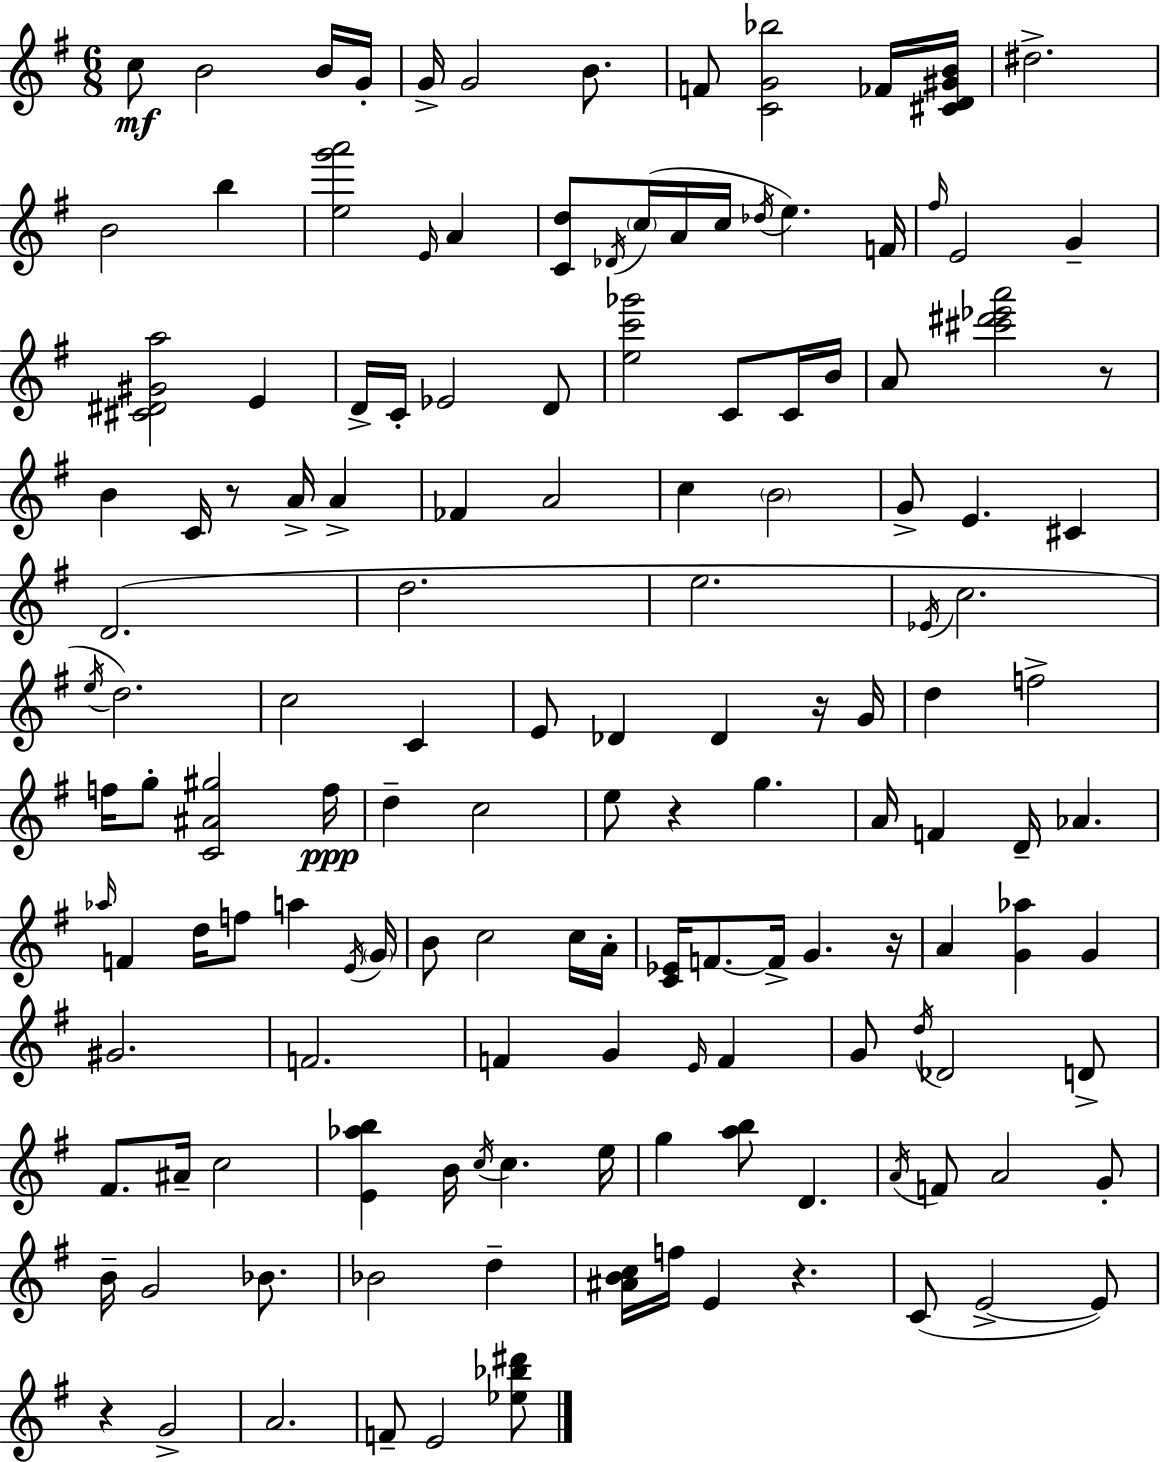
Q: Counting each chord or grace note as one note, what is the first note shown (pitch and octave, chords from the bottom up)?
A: C5